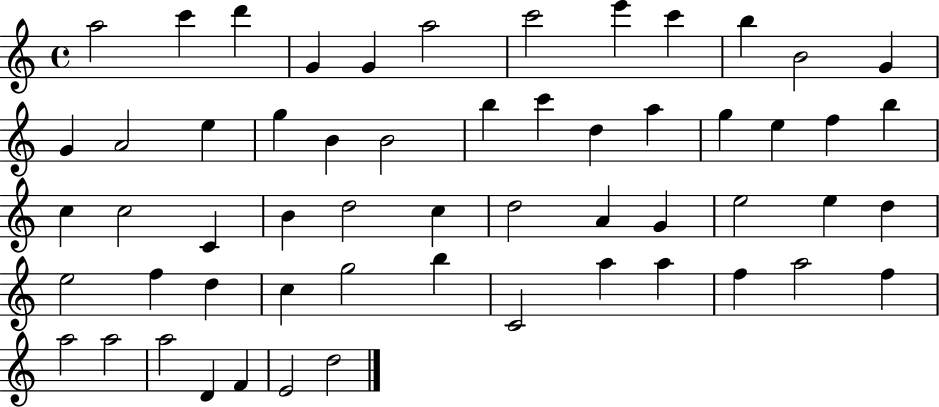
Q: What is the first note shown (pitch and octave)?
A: A5